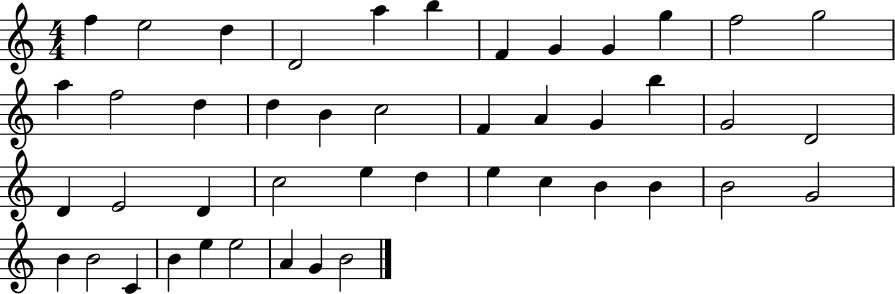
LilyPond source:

{
  \clef treble
  \numericTimeSignature
  \time 4/4
  \key c \major
  f''4 e''2 d''4 | d'2 a''4 b''4 | f'4 g'4 g'4 g''4 | f''2 g''2 | \break a''4 f''2 d''4 | d''4 b'4 c''2 | f'4 a'4 g'4 b''4 | g'2 d'2 | \break d'4 e'2 d'4 | c''2 e''4 d''4 | e''4 c''4 b'4 b'4 | b'2 g'2 | \break b'4 b'2 c'4 | b'4 e''4 e''2 | a'4 g'4 b'2 | \bar "|."
}